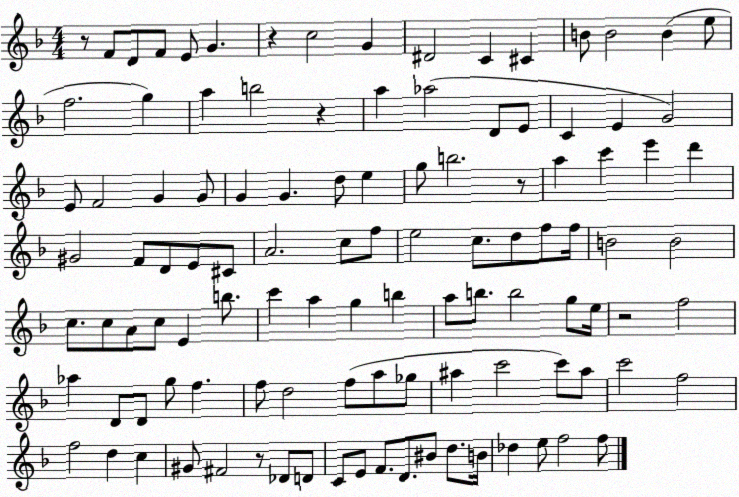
X:1
T:
M:4/4
L:1/8
K:F
z F D F E G3 | z2 c4 G2 | ^D4 C2 ^C2 | =B =B4 (=B2 e |
f6 g2) | a2 =b4 z2 | a2 (_a4 D E | C2 E2 G4) |
E F4 G2 G | G2 G3 d e2 | g =b6 z | a2 c'2 e'2 d'2 |
^G4 F D E ^C | A6 c f | e4 c3/2 d f f/2 | =B4 =B4 |
c3/2 c A c E2 =b3/2 | c'2 a2 g2 =b2 | a =b3/2 =b4 g e/2 | z4 f4 |
_a2 D D g f3 | f d4 (f a _g | ^a2 c'4 c') ^a | c'4 f4 |
f4 d2 c2 | ^G ^F4 z _D =D | C E F3/2 D3/2 ^B d3/2 =B/2 | _d2 e f4 f |]